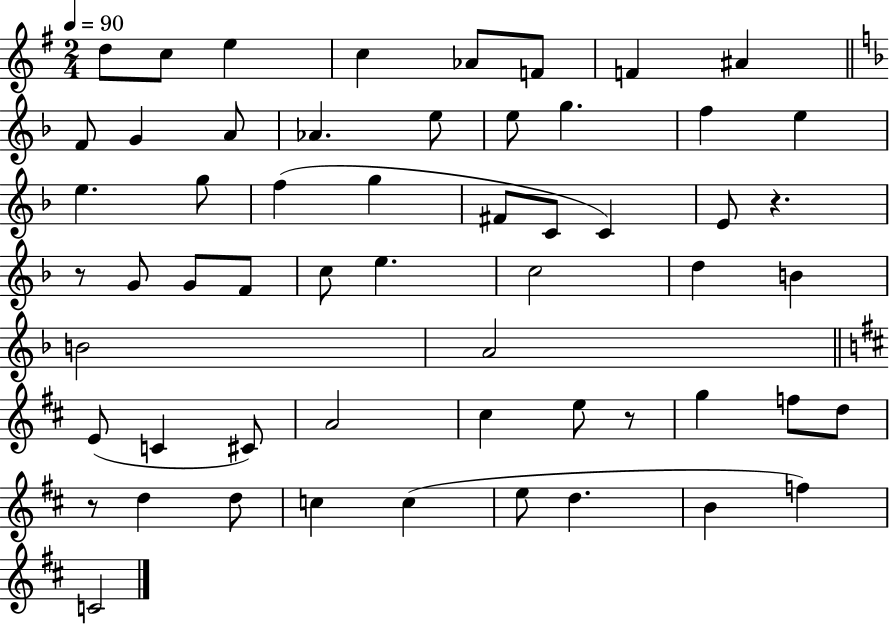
{
  \clef treble
  \numericTimeSignature
  \time 2/4
  \key g \major
  \tempo 4 = 90
  d''8 c''8 e''4 | c''4 aes'8 f'8 | f'4 ais'4 | \bar "||" \break \key f \major f'8 g'4 a'8 | aes'4. e''8 | e''8 g''4. | f''4 e''4 | \break e''4. g''8 | f''4( g''4 | fis'8 c'8 c'4) | e'8 r4. | \break r8 g'8 g'8 f'8 | c''8 e''4. | c''2 | d''4 b'4 | \break b'2 | a'2 | \bar "||" \break \key d \major e'8( c'4 cis'8) | a'2 | cis''4 e''8 r8 | g''4 f''8 d''8 | \break r8 d''4 d''8 | c''4 c''4( | e''8 d''4. | b'4 f''4) | \break c'2 | \bar "|."
}